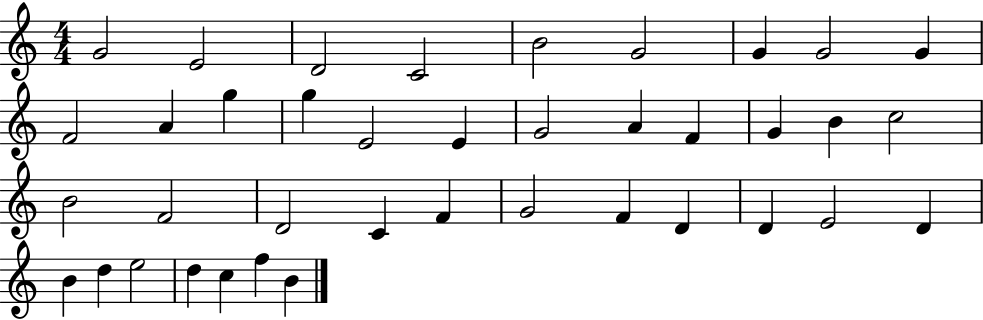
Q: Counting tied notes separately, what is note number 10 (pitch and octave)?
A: F4